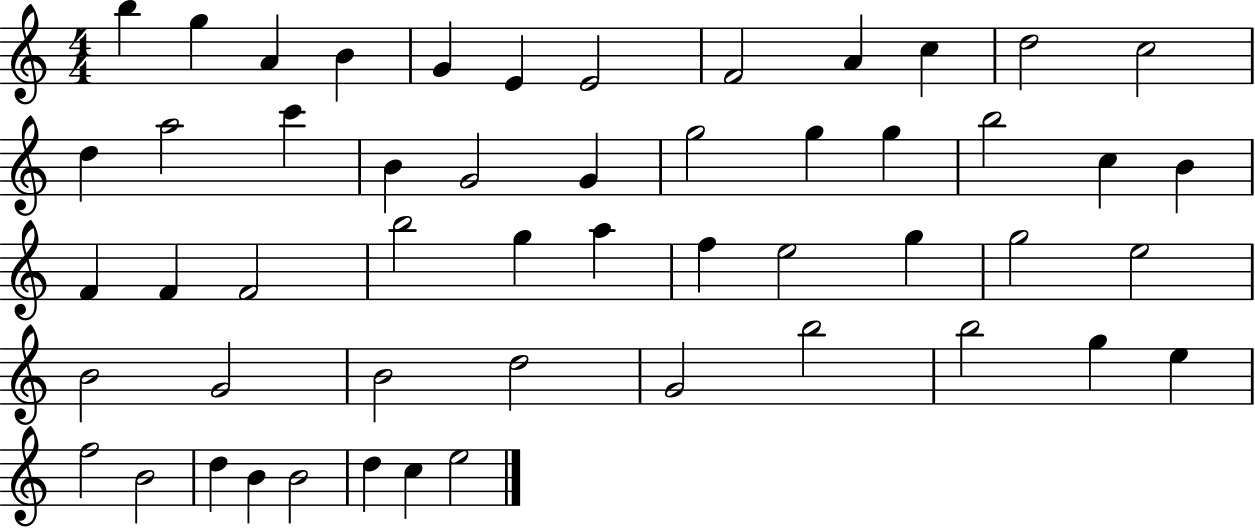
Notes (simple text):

B5/q G5/q A4/q B4/q G4/q E4/q E4/h F4/h A4/q C5/q D5/h C5/h D5/q A5/h C6/q B4/q G4/h G4/q G5/h G5/q G5/q B5/h C5/q B4/q F4/q F4/q F4/h B5/h G5/q A5/q F5/q E5/h G5/q G5/h E5/h B4/h G4/h B4/h D5/h G4/h B5/h B5/h G5/q E5/q F5/h B4/h D5/q B4/q B4/h D5/q C5/q E5/h